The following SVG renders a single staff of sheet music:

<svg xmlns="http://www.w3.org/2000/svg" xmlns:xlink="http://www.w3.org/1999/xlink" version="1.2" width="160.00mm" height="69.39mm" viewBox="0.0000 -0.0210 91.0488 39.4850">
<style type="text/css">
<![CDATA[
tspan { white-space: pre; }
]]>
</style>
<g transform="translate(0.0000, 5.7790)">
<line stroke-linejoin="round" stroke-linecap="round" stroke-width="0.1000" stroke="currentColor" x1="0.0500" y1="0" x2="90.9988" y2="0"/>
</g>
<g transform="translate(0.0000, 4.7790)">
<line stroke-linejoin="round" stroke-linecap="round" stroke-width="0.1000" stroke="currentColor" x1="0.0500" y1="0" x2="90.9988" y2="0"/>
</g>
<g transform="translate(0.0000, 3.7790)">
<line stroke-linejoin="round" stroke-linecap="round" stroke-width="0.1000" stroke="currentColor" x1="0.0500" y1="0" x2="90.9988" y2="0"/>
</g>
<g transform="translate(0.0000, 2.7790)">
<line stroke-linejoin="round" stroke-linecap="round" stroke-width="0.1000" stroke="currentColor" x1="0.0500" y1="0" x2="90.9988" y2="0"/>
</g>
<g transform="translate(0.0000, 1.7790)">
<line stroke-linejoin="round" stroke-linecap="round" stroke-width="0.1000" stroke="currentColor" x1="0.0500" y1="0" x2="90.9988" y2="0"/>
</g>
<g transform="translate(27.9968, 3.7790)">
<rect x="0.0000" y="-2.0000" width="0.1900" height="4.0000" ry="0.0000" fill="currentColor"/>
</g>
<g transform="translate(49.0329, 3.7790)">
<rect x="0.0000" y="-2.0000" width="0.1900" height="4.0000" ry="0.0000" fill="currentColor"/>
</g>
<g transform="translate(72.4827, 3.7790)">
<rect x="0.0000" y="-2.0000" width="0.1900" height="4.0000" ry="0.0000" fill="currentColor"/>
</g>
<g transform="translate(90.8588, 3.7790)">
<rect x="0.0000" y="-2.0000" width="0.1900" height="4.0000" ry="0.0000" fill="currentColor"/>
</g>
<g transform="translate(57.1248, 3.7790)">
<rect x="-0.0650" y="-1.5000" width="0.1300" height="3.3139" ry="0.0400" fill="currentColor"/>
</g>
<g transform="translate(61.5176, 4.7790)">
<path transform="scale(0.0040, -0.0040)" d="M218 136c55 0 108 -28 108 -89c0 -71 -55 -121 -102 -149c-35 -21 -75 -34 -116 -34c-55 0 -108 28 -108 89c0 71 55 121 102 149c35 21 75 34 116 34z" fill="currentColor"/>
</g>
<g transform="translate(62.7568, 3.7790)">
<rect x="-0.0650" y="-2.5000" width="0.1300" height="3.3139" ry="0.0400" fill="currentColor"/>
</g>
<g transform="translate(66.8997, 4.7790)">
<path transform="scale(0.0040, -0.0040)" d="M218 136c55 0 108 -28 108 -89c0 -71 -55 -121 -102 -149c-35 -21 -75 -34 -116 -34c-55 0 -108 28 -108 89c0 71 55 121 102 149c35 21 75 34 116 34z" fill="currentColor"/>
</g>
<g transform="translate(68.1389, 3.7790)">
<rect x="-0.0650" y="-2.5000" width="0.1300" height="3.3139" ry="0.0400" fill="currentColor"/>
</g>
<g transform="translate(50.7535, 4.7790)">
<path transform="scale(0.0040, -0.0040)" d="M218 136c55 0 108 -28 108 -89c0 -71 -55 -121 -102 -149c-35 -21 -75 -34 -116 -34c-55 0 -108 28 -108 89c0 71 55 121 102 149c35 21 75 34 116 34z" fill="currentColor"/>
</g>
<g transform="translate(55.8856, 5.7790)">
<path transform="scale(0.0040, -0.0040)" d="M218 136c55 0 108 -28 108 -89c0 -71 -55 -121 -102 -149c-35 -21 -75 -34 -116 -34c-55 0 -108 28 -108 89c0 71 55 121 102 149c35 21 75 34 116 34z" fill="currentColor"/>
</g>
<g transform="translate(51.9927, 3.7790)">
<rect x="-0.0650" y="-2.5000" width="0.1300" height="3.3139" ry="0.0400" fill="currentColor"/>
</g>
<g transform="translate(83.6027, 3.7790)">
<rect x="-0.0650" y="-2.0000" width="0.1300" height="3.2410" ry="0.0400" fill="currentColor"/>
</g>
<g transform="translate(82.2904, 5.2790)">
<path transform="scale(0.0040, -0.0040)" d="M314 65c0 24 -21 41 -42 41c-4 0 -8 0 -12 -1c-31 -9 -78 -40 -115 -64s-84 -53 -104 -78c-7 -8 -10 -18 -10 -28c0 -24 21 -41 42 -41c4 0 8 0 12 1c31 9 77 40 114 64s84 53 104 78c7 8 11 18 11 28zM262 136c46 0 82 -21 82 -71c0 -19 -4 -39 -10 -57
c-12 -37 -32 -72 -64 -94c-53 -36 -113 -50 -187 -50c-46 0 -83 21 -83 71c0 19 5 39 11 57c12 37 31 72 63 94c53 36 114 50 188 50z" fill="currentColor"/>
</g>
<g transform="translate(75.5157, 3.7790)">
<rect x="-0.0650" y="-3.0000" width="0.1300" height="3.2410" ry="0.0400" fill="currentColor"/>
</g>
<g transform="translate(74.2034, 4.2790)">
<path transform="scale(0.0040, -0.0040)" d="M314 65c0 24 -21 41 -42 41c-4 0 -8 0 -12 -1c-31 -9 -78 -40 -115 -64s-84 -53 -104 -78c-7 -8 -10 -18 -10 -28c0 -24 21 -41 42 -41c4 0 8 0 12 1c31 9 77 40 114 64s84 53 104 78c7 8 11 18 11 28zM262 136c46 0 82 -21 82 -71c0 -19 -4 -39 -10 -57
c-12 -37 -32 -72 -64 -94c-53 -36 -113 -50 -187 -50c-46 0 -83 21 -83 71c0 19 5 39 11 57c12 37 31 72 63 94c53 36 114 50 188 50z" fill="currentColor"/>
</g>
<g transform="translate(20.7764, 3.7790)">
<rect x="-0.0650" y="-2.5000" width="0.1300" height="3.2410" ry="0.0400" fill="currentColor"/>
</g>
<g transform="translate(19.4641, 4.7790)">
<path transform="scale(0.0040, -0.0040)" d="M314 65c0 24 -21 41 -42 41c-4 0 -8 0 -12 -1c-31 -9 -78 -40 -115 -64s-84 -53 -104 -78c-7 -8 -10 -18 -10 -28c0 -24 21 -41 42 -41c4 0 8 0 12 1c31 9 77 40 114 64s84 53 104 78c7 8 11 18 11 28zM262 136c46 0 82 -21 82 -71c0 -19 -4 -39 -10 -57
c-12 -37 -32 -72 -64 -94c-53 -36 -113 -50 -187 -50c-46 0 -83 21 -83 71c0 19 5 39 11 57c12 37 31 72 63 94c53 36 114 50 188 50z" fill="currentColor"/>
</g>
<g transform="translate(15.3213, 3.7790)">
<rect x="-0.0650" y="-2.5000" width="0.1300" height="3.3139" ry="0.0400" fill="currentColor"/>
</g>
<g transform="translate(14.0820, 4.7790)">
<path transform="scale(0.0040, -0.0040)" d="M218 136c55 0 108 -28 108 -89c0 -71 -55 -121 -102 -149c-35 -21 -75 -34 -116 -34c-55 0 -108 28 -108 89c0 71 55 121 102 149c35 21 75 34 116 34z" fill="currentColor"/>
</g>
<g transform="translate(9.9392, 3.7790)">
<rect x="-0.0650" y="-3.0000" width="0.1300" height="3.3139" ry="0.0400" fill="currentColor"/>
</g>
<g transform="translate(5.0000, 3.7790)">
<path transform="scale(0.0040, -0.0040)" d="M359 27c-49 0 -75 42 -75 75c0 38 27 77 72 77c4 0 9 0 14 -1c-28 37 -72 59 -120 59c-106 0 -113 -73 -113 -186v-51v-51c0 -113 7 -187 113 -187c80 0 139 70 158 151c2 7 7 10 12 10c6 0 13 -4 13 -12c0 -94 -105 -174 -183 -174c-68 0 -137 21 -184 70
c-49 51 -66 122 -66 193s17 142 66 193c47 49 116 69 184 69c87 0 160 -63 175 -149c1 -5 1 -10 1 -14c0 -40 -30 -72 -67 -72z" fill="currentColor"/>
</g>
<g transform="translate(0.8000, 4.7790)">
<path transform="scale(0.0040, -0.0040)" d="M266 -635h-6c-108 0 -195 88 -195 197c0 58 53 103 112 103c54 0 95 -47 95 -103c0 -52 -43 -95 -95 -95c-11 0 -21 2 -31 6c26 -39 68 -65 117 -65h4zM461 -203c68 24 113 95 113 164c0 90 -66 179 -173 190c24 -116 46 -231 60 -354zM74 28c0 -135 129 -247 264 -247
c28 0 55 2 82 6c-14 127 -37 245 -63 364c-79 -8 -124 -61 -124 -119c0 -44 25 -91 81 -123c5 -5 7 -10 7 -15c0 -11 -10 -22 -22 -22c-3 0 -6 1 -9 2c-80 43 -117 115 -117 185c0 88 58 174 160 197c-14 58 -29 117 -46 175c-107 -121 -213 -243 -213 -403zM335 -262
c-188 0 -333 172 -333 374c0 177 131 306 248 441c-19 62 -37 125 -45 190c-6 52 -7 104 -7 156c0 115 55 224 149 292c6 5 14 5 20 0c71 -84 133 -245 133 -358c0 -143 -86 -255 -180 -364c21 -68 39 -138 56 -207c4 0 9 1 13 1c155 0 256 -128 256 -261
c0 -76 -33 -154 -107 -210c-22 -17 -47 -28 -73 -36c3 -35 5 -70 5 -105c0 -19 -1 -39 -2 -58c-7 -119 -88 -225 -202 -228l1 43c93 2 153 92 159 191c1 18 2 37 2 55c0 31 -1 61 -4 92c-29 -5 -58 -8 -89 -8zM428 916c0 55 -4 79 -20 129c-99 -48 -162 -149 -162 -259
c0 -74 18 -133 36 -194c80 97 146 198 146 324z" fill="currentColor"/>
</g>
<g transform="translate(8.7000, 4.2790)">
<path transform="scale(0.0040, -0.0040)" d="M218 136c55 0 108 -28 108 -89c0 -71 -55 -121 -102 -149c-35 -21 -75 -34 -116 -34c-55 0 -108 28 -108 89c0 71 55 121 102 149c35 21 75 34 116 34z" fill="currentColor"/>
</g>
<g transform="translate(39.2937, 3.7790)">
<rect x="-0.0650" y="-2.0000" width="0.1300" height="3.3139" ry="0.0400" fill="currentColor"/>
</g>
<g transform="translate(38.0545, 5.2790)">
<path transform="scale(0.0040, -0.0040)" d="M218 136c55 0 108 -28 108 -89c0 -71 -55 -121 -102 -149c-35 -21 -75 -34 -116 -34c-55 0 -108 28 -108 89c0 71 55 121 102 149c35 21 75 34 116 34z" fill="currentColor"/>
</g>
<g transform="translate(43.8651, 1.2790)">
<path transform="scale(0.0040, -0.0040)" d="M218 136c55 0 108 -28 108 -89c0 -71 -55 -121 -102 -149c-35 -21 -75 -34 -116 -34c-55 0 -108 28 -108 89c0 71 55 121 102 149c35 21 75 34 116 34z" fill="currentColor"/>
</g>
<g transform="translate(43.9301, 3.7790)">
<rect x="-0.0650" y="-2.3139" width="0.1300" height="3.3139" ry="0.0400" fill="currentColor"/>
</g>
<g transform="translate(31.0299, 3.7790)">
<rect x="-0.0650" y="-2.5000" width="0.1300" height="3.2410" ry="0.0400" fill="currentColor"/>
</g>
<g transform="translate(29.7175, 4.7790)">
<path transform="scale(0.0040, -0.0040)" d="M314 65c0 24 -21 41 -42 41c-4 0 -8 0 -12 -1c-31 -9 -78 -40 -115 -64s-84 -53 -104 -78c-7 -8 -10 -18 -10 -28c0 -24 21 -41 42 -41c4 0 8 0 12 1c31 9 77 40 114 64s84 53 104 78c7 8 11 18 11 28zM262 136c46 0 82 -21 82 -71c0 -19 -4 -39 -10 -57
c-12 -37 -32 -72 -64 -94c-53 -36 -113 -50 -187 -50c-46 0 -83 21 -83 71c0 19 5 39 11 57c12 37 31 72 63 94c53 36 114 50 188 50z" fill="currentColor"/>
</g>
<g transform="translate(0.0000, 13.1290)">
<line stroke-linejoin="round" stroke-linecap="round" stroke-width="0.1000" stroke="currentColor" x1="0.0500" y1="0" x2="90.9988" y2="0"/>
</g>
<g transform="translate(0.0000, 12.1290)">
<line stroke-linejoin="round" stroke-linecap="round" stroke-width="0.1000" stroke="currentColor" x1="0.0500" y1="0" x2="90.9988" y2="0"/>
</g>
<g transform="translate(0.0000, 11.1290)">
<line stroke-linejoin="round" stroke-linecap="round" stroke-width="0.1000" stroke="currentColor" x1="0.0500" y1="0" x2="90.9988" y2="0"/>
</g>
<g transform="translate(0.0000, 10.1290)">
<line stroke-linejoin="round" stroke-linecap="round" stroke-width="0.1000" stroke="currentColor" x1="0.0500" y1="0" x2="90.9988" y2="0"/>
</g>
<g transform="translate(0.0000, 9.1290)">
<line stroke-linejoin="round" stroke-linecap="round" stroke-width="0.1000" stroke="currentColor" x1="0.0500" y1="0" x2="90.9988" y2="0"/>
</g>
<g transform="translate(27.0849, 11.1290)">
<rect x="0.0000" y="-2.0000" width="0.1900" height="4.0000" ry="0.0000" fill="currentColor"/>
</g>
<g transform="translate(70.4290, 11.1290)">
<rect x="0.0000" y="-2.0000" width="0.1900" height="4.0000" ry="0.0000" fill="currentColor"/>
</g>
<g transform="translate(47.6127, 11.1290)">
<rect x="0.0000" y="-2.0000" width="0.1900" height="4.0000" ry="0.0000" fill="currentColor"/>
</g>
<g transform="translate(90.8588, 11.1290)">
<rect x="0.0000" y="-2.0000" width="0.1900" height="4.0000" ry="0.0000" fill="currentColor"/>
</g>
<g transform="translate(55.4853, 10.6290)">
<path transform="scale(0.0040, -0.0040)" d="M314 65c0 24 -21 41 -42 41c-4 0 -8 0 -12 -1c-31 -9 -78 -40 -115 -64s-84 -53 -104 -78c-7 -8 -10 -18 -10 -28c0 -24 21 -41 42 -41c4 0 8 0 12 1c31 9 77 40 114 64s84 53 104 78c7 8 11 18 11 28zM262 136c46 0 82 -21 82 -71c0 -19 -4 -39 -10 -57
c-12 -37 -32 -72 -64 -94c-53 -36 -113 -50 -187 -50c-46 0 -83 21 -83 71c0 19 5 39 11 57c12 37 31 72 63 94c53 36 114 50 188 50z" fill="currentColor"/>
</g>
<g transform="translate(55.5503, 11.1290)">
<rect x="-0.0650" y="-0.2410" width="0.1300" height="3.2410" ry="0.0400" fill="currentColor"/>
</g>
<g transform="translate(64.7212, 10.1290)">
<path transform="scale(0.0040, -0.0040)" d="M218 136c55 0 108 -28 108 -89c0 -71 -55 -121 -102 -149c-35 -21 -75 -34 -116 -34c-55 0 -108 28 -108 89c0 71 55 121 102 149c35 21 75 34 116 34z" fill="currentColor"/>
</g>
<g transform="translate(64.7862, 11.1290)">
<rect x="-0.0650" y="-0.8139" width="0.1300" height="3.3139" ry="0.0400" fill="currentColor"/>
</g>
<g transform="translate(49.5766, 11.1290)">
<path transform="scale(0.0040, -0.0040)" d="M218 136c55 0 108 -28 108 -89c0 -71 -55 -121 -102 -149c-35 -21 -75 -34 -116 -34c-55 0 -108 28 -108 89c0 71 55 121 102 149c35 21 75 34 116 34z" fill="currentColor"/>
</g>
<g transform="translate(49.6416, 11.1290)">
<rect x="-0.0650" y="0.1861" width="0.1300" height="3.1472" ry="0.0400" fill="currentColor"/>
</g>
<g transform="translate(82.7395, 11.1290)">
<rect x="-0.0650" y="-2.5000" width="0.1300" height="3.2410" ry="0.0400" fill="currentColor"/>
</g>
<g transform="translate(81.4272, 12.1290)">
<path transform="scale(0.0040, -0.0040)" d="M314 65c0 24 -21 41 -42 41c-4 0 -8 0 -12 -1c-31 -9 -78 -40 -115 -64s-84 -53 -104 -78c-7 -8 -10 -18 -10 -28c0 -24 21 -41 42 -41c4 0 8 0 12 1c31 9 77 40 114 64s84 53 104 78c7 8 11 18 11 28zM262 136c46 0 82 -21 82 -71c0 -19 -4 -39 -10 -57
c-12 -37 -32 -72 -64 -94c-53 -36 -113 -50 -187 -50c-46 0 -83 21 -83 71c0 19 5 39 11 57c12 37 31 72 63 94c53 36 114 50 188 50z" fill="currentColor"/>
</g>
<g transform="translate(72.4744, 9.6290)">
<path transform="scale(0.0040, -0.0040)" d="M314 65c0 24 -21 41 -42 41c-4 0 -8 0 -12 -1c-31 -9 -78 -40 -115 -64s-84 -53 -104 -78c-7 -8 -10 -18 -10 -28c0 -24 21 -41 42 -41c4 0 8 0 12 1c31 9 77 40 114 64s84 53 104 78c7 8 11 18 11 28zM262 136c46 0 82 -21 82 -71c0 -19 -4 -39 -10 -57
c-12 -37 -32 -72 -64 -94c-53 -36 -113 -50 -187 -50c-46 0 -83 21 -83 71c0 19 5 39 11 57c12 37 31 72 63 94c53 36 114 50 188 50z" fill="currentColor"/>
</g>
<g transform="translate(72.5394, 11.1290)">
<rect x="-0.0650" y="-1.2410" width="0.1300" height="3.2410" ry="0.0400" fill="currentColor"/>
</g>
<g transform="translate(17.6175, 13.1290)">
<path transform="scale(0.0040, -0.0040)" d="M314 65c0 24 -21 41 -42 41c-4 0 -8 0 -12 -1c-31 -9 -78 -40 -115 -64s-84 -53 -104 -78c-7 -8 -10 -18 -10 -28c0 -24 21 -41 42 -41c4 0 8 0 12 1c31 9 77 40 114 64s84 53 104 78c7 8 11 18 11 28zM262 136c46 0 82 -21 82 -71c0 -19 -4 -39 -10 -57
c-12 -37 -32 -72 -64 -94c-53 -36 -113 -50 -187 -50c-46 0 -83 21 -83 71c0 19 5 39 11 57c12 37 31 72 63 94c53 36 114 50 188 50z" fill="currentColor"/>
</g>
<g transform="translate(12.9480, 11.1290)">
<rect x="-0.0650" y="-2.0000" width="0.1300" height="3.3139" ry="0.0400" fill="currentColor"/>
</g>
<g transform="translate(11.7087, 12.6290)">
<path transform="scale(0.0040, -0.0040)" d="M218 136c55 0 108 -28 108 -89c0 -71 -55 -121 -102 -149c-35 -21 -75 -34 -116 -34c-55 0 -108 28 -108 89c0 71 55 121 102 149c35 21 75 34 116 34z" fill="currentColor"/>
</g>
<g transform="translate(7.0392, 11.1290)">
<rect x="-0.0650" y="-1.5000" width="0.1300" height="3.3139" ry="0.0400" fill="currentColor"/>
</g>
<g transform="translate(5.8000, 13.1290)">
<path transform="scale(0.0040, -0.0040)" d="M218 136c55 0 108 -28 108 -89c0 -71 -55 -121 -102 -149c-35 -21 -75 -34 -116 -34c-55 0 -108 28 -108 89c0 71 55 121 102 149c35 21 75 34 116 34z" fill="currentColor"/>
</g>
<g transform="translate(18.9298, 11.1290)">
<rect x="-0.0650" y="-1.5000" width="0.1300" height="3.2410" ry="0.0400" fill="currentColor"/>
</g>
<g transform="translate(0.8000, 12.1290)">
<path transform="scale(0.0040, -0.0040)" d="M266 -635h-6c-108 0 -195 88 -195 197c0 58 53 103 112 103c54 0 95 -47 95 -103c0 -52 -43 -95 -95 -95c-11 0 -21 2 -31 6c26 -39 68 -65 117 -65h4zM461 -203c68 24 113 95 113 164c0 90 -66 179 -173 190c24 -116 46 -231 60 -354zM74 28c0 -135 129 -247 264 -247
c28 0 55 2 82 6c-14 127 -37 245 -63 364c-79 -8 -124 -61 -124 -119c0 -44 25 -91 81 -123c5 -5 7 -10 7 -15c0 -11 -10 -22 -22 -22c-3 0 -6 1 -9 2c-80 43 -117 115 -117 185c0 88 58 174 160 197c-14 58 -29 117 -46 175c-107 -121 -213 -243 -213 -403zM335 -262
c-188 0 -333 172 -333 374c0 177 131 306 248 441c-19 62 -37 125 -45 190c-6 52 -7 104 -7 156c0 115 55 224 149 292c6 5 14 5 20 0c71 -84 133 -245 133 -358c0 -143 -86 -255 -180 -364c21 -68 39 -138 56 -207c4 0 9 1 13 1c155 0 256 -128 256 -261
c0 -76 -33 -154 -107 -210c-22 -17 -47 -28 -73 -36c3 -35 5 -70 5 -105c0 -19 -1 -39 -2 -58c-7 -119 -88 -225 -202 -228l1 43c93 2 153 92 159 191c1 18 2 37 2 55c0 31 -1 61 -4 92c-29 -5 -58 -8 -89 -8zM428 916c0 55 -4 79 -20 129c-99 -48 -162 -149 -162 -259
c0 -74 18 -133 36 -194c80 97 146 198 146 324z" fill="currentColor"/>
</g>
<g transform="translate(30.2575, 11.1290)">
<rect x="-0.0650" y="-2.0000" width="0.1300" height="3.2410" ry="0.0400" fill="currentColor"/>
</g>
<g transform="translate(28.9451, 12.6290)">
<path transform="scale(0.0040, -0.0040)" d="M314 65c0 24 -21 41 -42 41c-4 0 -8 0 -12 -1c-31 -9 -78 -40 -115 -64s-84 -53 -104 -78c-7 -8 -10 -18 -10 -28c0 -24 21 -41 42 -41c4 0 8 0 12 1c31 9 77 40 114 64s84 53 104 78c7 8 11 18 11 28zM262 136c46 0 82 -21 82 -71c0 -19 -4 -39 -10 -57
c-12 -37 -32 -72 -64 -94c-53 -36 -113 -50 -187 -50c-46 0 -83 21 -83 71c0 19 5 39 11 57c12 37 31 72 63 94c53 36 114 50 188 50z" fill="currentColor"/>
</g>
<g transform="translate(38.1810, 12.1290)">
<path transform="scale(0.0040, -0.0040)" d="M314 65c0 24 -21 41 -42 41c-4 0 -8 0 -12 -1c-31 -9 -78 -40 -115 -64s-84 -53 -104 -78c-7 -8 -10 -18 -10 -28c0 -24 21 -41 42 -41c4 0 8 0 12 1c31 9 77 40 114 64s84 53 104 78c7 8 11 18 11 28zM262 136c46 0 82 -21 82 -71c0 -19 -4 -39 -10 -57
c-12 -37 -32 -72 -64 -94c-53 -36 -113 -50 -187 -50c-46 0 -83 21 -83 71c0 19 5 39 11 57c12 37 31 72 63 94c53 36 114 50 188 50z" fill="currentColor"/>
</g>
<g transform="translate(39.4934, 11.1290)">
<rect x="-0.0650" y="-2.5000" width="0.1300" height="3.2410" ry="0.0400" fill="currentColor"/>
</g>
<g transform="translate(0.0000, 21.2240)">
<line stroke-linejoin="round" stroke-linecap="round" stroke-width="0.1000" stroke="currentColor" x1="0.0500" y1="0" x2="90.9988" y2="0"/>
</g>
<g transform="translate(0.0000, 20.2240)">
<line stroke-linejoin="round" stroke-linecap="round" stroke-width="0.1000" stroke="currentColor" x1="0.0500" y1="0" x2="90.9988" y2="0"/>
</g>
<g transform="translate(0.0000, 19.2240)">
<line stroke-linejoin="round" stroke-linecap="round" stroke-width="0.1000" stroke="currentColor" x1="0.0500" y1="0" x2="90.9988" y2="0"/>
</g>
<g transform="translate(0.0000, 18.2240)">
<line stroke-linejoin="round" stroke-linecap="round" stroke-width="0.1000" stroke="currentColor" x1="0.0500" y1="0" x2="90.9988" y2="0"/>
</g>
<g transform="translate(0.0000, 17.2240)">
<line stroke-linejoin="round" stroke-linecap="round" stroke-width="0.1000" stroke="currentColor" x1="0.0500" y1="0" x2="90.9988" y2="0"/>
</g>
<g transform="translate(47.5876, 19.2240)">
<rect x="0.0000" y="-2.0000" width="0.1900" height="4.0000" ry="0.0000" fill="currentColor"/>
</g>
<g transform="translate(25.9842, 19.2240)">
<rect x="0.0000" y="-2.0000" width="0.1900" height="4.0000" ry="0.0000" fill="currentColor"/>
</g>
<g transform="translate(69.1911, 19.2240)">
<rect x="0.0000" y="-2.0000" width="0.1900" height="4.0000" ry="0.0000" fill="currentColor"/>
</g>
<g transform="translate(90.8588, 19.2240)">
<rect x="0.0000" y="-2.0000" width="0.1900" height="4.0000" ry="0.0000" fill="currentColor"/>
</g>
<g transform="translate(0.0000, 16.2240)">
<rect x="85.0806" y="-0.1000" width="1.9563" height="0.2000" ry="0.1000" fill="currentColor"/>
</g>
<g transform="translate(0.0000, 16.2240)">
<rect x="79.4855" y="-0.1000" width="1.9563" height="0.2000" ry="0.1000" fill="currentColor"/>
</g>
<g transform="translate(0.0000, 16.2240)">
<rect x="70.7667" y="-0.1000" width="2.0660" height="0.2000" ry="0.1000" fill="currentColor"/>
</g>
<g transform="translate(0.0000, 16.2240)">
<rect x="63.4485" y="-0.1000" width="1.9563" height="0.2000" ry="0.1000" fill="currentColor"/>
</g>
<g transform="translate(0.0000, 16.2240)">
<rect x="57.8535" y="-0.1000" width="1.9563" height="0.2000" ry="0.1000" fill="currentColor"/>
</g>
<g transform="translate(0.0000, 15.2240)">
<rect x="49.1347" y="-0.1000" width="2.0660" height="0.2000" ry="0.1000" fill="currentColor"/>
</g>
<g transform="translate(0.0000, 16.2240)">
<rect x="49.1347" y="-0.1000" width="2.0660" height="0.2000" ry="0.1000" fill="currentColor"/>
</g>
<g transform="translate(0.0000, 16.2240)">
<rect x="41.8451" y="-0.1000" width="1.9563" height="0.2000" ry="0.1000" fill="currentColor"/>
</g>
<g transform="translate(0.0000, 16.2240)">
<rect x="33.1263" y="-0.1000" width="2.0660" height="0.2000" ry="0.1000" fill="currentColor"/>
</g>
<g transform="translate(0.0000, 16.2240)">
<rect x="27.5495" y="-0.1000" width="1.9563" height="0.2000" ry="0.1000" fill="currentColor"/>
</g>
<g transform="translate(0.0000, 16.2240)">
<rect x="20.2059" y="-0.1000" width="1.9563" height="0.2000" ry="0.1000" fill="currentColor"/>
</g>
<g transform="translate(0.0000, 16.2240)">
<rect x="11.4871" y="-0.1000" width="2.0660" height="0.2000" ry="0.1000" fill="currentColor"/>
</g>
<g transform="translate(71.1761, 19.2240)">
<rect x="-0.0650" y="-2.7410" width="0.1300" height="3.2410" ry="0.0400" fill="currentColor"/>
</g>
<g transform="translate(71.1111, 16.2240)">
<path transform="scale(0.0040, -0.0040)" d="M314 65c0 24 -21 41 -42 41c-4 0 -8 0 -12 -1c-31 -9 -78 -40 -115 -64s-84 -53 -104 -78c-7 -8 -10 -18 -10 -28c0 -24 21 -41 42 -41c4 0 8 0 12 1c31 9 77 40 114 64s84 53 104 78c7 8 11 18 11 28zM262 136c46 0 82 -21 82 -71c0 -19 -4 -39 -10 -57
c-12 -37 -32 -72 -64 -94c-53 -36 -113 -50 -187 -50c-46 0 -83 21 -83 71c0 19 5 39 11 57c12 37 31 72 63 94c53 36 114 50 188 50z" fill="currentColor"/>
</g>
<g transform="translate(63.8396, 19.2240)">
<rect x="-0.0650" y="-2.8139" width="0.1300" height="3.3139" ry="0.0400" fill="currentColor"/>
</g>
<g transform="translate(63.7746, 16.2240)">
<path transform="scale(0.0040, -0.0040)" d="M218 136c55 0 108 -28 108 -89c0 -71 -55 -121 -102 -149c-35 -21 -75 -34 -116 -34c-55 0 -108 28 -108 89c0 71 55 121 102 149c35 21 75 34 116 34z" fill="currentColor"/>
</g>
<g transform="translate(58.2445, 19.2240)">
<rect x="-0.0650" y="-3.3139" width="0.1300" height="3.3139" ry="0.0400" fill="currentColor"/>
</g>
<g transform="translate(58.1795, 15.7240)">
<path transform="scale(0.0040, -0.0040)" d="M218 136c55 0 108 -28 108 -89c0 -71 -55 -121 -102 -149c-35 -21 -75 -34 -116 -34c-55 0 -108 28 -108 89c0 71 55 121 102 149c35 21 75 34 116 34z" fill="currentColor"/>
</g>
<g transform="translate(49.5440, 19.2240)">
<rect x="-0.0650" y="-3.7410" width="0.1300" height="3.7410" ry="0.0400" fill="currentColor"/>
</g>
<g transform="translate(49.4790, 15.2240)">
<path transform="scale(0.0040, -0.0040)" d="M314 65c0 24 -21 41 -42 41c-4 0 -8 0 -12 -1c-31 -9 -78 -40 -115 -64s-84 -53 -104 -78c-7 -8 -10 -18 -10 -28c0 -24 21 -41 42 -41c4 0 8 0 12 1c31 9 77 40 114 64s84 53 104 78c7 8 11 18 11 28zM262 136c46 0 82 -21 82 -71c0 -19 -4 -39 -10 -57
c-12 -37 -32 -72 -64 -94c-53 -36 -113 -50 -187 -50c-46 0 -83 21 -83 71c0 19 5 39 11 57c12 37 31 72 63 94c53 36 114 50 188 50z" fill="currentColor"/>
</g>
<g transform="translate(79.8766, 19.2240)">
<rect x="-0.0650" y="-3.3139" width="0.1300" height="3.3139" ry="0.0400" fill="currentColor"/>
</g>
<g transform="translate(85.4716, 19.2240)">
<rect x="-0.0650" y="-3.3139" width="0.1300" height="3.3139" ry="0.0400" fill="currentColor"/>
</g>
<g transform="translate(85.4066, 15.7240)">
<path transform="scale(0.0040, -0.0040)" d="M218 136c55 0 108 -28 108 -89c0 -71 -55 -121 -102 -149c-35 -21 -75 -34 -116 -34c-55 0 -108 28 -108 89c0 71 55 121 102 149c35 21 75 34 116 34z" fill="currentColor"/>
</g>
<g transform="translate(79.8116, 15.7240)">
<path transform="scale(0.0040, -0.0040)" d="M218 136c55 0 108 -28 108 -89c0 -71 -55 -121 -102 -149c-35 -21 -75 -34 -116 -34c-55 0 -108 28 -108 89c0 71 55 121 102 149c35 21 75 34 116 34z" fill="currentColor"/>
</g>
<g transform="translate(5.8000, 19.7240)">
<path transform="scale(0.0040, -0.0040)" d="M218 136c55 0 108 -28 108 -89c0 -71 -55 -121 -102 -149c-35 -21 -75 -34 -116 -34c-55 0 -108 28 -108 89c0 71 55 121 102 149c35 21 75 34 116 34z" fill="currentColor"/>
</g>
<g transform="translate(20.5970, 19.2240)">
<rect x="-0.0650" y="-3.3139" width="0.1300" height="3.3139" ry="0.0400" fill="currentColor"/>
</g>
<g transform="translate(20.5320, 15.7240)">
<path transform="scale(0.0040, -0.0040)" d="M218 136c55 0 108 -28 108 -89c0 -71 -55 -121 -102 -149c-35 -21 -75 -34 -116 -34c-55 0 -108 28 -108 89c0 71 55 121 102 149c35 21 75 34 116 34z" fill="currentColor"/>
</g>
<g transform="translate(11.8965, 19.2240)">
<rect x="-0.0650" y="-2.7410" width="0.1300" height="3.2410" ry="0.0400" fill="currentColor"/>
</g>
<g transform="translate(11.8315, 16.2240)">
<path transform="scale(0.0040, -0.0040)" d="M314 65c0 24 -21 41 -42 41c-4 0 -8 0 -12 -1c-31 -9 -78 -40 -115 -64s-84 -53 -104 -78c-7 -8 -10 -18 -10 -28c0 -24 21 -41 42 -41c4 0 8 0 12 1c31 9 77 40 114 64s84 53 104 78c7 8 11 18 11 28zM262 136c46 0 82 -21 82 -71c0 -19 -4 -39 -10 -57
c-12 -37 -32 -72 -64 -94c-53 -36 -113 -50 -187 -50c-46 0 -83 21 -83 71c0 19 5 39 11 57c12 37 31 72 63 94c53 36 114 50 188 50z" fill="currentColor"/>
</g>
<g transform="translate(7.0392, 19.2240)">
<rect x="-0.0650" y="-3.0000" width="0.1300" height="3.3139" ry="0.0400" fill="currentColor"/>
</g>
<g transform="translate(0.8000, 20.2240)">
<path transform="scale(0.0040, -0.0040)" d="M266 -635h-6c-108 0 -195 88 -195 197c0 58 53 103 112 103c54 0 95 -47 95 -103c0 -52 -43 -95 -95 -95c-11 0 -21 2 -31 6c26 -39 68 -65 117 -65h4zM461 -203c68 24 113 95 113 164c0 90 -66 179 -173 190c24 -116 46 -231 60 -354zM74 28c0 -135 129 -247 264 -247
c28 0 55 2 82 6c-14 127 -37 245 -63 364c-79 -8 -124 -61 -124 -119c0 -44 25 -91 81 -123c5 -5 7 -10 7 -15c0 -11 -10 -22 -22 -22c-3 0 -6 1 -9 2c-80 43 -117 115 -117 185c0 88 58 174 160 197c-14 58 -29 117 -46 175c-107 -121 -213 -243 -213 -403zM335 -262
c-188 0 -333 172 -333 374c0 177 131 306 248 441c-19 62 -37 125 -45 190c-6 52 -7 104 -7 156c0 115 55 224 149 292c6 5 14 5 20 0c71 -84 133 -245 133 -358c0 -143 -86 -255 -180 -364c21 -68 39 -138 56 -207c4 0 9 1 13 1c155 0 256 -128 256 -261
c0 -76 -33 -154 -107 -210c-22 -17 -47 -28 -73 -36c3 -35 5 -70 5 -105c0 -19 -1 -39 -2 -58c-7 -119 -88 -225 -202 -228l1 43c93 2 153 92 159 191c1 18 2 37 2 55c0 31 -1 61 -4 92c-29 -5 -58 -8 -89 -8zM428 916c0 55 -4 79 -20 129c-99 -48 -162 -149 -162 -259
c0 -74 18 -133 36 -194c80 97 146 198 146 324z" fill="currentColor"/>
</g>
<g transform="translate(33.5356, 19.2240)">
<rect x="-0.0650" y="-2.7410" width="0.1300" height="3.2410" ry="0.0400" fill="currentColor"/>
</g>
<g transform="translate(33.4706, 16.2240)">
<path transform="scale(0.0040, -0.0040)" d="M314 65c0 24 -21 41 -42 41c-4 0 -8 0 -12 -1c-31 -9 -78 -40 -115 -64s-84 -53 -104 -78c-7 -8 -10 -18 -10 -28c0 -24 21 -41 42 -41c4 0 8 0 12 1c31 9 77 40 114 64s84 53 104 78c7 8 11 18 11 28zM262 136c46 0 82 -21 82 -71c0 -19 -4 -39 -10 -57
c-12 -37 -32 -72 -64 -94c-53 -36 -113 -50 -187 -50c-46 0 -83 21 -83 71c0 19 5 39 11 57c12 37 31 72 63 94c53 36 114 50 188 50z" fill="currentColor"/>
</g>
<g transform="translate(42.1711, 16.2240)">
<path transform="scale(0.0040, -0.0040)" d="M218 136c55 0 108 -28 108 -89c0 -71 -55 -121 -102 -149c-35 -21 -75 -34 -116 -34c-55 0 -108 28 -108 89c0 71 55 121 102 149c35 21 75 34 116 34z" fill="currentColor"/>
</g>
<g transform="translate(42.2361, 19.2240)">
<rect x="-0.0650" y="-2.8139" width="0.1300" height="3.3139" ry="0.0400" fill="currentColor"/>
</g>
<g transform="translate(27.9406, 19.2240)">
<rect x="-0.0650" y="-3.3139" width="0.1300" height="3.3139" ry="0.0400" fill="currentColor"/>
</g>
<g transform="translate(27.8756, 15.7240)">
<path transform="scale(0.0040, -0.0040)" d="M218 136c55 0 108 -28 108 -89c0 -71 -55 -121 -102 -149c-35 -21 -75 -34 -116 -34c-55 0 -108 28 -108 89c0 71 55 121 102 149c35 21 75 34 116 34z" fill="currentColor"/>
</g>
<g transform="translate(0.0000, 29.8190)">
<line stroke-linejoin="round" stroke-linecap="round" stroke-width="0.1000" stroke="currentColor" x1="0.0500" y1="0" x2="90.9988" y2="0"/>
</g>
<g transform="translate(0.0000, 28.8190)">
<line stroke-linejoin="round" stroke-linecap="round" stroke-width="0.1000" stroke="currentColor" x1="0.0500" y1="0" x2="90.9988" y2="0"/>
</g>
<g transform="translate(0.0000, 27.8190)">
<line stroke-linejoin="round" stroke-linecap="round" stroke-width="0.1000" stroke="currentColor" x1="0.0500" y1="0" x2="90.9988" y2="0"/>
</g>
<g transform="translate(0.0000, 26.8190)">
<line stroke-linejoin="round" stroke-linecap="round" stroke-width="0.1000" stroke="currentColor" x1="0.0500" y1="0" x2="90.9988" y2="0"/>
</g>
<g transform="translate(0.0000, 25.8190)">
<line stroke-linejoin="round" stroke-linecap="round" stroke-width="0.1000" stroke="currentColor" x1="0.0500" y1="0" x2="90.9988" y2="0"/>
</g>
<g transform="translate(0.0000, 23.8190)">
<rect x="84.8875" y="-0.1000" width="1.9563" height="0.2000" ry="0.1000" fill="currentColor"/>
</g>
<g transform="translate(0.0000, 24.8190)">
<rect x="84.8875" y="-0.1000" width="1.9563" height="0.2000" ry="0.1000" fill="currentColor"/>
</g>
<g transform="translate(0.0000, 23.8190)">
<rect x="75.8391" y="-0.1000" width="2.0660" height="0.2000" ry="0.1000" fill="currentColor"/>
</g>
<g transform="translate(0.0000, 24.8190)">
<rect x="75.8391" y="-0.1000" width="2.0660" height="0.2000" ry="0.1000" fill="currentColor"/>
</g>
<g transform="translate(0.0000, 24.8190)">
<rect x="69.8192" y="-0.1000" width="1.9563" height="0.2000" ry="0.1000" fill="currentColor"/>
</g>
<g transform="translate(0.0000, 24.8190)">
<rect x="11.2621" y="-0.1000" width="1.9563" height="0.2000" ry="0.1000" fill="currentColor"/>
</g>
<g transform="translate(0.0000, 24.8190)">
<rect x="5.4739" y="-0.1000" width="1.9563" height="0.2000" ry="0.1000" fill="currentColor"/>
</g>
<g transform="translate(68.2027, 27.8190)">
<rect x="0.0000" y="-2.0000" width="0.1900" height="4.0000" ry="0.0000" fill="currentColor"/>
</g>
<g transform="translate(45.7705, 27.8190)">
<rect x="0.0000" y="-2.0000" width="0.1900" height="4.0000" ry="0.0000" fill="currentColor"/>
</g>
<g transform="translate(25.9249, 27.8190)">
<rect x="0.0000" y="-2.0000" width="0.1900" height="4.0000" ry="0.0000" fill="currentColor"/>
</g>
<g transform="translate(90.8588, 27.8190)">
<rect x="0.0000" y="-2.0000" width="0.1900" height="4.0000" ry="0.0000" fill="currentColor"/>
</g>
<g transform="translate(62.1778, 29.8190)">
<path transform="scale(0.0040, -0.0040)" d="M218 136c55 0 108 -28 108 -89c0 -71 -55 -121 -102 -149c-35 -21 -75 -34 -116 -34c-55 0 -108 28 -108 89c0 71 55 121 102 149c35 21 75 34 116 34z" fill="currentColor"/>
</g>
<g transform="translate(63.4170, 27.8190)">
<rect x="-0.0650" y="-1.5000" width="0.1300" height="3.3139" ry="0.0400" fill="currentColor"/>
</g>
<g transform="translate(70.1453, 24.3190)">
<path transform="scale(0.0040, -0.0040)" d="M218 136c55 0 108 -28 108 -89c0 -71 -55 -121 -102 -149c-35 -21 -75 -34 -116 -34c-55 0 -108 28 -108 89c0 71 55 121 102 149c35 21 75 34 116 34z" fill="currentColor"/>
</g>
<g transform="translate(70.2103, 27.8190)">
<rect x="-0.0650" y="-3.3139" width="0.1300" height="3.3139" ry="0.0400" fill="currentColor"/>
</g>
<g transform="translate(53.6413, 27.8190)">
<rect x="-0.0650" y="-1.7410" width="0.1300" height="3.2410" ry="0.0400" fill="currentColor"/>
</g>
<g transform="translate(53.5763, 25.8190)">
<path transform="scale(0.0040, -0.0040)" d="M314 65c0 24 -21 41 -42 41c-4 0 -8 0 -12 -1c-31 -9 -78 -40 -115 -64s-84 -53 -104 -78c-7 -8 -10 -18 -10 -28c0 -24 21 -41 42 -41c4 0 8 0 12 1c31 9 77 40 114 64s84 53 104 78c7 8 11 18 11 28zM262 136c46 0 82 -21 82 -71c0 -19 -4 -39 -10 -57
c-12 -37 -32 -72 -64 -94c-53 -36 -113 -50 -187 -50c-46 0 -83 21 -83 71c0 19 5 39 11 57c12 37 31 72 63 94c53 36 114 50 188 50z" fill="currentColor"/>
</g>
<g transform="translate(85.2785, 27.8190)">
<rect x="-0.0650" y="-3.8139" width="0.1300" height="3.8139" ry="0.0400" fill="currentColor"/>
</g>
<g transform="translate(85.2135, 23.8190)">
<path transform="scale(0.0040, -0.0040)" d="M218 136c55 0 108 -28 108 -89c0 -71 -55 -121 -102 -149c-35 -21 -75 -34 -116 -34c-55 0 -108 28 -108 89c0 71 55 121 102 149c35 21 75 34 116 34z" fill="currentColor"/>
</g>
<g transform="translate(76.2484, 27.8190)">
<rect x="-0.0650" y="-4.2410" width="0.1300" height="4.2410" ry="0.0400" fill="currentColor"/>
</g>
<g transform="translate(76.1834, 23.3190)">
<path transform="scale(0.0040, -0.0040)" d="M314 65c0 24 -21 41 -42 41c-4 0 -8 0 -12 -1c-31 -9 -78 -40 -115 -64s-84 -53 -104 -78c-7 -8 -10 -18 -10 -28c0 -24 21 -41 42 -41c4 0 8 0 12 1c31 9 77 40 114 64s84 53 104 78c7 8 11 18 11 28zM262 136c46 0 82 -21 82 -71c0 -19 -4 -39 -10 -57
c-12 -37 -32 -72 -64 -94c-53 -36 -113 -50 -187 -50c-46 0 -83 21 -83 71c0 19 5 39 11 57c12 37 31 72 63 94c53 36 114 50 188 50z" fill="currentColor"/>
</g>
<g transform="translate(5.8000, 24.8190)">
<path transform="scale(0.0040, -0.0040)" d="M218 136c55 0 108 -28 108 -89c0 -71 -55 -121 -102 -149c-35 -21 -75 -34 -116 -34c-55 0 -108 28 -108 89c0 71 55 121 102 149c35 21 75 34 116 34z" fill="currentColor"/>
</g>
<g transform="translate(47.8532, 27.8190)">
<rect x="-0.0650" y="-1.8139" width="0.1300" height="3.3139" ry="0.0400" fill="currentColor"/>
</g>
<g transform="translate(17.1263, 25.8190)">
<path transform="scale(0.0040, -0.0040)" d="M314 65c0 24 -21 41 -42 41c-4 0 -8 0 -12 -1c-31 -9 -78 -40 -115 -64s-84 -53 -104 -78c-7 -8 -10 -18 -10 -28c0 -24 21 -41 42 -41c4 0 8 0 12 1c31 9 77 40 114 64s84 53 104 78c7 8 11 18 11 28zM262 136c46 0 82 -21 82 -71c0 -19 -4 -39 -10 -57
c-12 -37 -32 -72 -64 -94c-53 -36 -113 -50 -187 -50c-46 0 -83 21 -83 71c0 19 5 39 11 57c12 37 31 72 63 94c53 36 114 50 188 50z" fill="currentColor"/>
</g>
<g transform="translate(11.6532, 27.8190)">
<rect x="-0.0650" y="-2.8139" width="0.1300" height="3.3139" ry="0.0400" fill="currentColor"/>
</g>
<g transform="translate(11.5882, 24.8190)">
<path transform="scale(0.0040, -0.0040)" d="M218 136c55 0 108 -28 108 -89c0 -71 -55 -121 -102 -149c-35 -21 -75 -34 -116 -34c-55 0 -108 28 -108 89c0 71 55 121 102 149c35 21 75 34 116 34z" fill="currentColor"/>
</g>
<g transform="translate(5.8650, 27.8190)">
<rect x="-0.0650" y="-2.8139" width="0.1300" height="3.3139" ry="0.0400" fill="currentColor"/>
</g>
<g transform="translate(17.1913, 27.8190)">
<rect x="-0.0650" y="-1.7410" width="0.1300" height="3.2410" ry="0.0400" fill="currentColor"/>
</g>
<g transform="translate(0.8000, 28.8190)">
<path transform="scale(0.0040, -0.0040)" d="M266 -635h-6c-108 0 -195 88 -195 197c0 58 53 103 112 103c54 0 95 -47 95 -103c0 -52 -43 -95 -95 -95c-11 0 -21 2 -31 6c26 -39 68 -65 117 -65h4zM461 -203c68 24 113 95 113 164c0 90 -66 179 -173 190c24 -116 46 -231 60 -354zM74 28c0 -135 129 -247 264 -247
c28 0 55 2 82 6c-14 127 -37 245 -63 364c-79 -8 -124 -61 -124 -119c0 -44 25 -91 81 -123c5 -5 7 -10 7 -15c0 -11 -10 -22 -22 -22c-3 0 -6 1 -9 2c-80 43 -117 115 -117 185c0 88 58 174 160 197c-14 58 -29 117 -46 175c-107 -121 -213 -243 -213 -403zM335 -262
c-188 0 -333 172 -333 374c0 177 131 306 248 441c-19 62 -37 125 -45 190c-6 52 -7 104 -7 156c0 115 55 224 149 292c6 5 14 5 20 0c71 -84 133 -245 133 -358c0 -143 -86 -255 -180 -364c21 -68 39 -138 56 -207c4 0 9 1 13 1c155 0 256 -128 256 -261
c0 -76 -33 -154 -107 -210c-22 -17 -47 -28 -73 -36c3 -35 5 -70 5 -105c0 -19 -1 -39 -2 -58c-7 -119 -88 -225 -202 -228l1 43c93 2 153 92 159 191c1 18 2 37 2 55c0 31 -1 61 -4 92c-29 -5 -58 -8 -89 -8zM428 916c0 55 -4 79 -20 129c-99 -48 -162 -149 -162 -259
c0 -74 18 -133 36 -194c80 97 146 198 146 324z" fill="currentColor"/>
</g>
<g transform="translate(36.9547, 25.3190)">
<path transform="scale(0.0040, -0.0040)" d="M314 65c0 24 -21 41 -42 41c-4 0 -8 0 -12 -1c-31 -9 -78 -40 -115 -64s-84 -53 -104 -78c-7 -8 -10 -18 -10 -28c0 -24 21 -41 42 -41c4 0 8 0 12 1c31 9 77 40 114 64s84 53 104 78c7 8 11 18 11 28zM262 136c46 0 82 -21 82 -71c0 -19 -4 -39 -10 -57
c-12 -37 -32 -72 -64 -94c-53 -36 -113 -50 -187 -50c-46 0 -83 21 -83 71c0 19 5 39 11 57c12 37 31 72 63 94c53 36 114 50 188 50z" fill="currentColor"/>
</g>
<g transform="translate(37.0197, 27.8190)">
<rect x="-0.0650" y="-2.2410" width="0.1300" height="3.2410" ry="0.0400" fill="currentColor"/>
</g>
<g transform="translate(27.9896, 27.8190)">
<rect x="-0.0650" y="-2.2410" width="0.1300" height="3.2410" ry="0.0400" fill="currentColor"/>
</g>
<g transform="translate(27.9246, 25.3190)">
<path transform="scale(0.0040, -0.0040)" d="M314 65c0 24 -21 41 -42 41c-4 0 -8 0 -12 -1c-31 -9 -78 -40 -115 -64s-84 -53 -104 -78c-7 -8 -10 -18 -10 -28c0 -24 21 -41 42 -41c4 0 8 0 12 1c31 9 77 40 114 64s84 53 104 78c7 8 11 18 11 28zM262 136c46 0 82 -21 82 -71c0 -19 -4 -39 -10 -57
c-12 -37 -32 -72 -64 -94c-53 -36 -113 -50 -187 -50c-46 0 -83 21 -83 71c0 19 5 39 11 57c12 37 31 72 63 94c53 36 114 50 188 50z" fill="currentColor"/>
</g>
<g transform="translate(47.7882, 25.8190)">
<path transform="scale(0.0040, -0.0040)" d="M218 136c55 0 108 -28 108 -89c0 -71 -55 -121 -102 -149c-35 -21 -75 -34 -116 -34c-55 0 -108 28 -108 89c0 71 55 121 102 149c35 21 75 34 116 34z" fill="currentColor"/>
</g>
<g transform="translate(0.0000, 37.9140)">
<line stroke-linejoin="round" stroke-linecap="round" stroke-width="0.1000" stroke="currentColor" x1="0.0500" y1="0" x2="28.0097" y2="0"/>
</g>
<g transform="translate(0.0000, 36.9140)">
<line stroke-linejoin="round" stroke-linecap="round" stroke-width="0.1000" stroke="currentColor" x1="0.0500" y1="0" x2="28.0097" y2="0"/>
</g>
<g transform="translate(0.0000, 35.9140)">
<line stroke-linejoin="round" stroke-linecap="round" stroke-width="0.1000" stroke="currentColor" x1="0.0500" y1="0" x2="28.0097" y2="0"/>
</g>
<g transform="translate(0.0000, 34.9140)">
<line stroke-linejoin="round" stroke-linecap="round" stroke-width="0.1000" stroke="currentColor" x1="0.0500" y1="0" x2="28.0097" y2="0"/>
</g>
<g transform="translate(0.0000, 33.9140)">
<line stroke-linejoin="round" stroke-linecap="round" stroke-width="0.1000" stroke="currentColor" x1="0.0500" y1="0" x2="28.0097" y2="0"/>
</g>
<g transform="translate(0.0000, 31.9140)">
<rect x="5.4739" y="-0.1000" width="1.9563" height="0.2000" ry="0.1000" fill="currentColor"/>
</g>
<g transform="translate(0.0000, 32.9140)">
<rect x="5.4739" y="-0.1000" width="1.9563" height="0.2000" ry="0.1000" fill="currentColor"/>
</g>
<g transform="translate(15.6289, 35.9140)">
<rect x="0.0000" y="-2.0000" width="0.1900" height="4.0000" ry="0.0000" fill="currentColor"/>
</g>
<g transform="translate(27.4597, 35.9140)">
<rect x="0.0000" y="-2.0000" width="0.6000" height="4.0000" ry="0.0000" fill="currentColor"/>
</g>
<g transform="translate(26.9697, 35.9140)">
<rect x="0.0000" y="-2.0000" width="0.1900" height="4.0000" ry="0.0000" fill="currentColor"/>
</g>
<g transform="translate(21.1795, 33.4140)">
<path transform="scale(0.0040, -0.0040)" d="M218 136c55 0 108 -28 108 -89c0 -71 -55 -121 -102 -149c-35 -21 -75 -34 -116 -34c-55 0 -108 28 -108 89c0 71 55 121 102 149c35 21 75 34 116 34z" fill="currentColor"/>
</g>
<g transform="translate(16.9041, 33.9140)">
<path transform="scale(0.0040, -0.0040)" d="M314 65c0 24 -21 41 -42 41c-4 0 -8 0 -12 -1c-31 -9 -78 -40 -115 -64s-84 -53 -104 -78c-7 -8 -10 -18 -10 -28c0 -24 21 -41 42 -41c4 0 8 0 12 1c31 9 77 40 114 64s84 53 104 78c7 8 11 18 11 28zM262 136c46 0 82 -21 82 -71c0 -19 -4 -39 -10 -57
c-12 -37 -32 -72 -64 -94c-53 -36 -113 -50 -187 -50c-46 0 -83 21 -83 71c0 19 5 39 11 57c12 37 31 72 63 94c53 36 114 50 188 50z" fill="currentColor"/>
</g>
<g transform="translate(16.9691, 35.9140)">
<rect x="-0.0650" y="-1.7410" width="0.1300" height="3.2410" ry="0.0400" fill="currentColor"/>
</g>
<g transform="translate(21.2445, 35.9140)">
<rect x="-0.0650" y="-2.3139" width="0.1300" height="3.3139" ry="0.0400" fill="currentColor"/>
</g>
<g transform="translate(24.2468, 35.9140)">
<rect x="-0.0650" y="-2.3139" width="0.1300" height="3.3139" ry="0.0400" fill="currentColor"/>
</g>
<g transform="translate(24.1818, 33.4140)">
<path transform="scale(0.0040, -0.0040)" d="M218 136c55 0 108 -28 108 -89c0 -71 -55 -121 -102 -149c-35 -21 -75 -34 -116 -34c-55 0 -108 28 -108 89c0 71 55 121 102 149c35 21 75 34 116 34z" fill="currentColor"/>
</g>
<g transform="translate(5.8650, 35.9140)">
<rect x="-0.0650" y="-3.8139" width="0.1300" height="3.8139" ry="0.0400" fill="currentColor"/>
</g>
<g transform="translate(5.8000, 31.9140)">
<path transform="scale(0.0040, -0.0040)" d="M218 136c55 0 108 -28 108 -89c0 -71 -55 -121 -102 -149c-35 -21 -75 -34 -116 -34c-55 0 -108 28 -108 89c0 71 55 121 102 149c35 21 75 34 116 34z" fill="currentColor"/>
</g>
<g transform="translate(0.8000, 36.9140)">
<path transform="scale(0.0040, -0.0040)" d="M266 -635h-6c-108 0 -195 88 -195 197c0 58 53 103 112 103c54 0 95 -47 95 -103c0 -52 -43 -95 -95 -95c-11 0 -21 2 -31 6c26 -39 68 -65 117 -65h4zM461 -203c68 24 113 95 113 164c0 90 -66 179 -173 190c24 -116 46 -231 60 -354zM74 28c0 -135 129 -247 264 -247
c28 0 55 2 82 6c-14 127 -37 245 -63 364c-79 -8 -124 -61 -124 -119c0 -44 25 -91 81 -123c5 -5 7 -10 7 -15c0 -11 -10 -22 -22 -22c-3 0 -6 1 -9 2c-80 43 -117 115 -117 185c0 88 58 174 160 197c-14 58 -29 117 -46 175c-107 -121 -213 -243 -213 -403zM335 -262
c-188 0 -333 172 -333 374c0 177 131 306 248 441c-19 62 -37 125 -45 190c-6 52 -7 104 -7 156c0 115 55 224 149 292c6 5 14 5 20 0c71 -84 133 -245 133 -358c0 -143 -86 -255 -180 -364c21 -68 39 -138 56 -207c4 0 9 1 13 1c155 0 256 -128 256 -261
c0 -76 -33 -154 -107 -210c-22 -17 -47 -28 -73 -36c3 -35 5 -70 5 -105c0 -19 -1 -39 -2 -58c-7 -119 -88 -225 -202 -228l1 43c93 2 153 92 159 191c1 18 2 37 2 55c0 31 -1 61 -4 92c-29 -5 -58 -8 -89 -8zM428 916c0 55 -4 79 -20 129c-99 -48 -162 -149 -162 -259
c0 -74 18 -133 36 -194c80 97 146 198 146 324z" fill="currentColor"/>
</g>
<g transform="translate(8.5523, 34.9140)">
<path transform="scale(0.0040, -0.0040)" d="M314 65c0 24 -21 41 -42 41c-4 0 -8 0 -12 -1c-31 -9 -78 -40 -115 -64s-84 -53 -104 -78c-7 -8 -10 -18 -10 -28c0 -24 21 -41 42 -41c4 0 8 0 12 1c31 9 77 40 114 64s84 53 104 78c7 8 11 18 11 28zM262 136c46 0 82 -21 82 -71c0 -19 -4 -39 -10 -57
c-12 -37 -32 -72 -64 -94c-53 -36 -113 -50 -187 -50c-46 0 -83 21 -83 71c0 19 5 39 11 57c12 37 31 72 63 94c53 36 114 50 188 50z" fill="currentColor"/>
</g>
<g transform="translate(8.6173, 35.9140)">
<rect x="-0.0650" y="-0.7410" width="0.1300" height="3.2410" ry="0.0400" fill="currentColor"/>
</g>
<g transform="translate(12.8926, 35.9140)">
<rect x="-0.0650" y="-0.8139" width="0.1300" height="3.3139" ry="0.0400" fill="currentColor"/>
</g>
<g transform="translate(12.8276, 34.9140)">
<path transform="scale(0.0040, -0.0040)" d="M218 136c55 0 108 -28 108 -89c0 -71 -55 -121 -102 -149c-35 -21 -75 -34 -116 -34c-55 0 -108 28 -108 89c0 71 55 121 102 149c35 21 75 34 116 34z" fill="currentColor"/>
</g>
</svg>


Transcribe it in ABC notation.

X:1
T:
M:C
L:1/8
K:C
A2 G2 G4 | G4 F2 g2 | G2 E2 G2 G2 | A4 F4 |
E2 F2 E4 | F4 G4 | B2 c4 d2 | e4 G4 |
A2 a4 b2 | b2 a4 a2 | c'4 b2 a2 | a4 b2 b2 |
a2 a2 f4 | g4 g4 | f2 f4 E2 | b2 d'4 c'2 |
c'2 d4 d2 | f4 g2 g2 |]